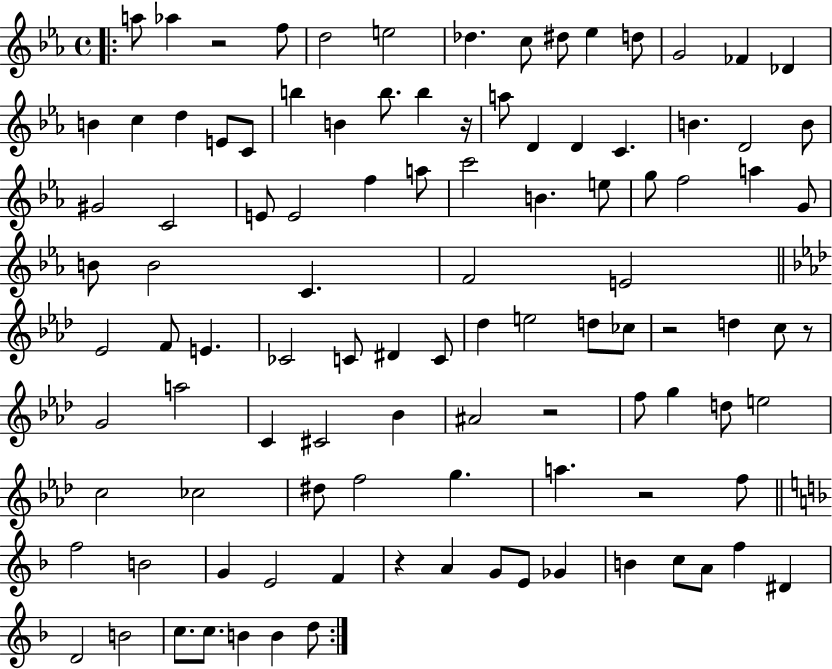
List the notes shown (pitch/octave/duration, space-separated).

A5/e Ab5/q R/h F5/e D5/h E5/h Db5/q. C5/e D#5/e Eb5/q D5/e G4/h Fb4/q Db4/q B4/q C5/q D5/q E4/e C4/e B5/q B4/q B5/e. B5/q R/s A5/e D4/q D4/q C4/q. B4/q. D4/h B4/e G#4/h C4/h E4/e E4/h F5/q A5/e C6/h B4/q. E5/e G5/e F5/h A5/q G4/e B4/e B4/h C4/q. F4/h E4/h Eb4/h F4/e E4/q. Cb4/h C4/e D#4/q C4/e Db5/q E5/h D5/e Cb5/e R/h D5/q C5/e R/e G4/h A5/h C4/q C#4/h Bb4/q A#4/h R/h F5/e G5/q D5/e E5/h C5/h Cb5/h D#5/e F5/h G5/q. A5/q. R/h F5/e F5/h B4/h G4/q E4/h F4/q R/q A4/q G4/e E4/e Gb4/q B4/q C5/e A4/e F5/q D#4/q D4/h B4/h C5/e. C5/e. B4/q B4/q D5/e